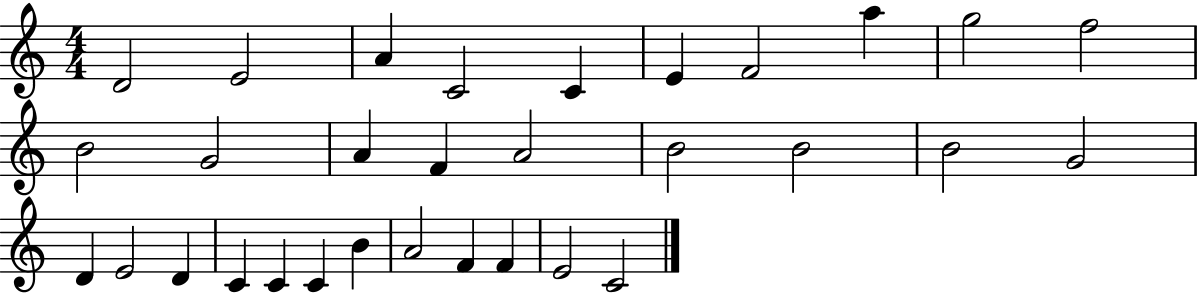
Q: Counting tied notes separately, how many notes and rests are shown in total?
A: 31